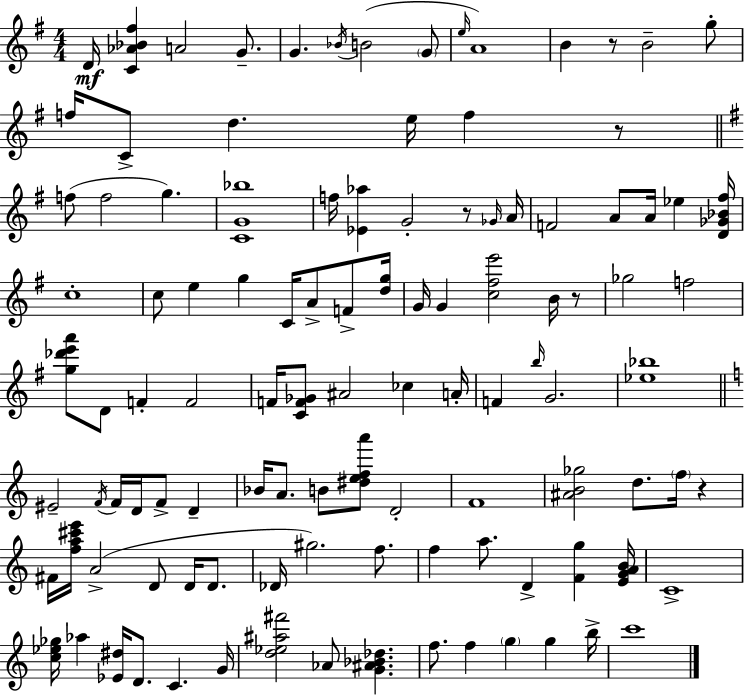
{
  \clef treble
  \numericTimeSignature
  \time 4/4
  \key e \minor
  d'16\mf <c' aes' bes' fis''>4 a'2 g'8.-- | g'4. \acciaccatura { bes'16 } b'2( \parenthesize g'8 | \grace { e''16 } a'1) | b'4 r8 b'2-- g''8-. | \break f''16 c'8-> d''4. e''16 f''4 r8 | \bar "||" \break \key g \major f''8( f''2 g''4.) | <c' g' bes''>1 | f''16 <ees' aes''>4 g'2-. r8 \grace { ges'16 } a'16 | f'2 a'8 a'16 ees''4 <d' ges' bes' fis''>16 | \break c''1-. | c''8 e''4 g''4 c'16 a'8-> f'8-> <d'' g''>16 | g'16 g'4 <c'' fis'' e'''>2 b'16 r8 | ges''2 f''2 | \break <g'' des''' e''' a'''>8 d'8 f'4-. f'2 | f'16 <c' f' ges'>8 ais'2 ces''4 a'16-. | f'4 \grace { b''16 } g'2. | <ees'' bes''>1 | \break \bar "||" \break \key c \major eis'2-- \acciaccatura { f'16 } f'16 d'16 f'8-> d'4-- | bes'16 a'8. b'8 <dis'' e'' f'' a'''>8 d'2-. | f'1 | <ais' b' ges''>2 d''8. \parenthesize f''16 r4 | \break fis'16 <f'' a'' cis''' e'''>16 a'2->( d'8 d'16 d'8. | des'16 gis''2.) f''8. | f''4 a''8. d'4-> <f' g''>4 <e' g' a' b'>16 | c'1-> | \break <c'' ees'' ges''>16 aes''4 <ees' dis''>16 d'8. c'4. g'16 | <d'' ees'' ais'' fis'''>2 aes'8 <g' ais' bes' des''>4. | f''8. f''4 \parenthesize g''4 g''4 b''16-> | c'''1 | \break \bar "|."
}